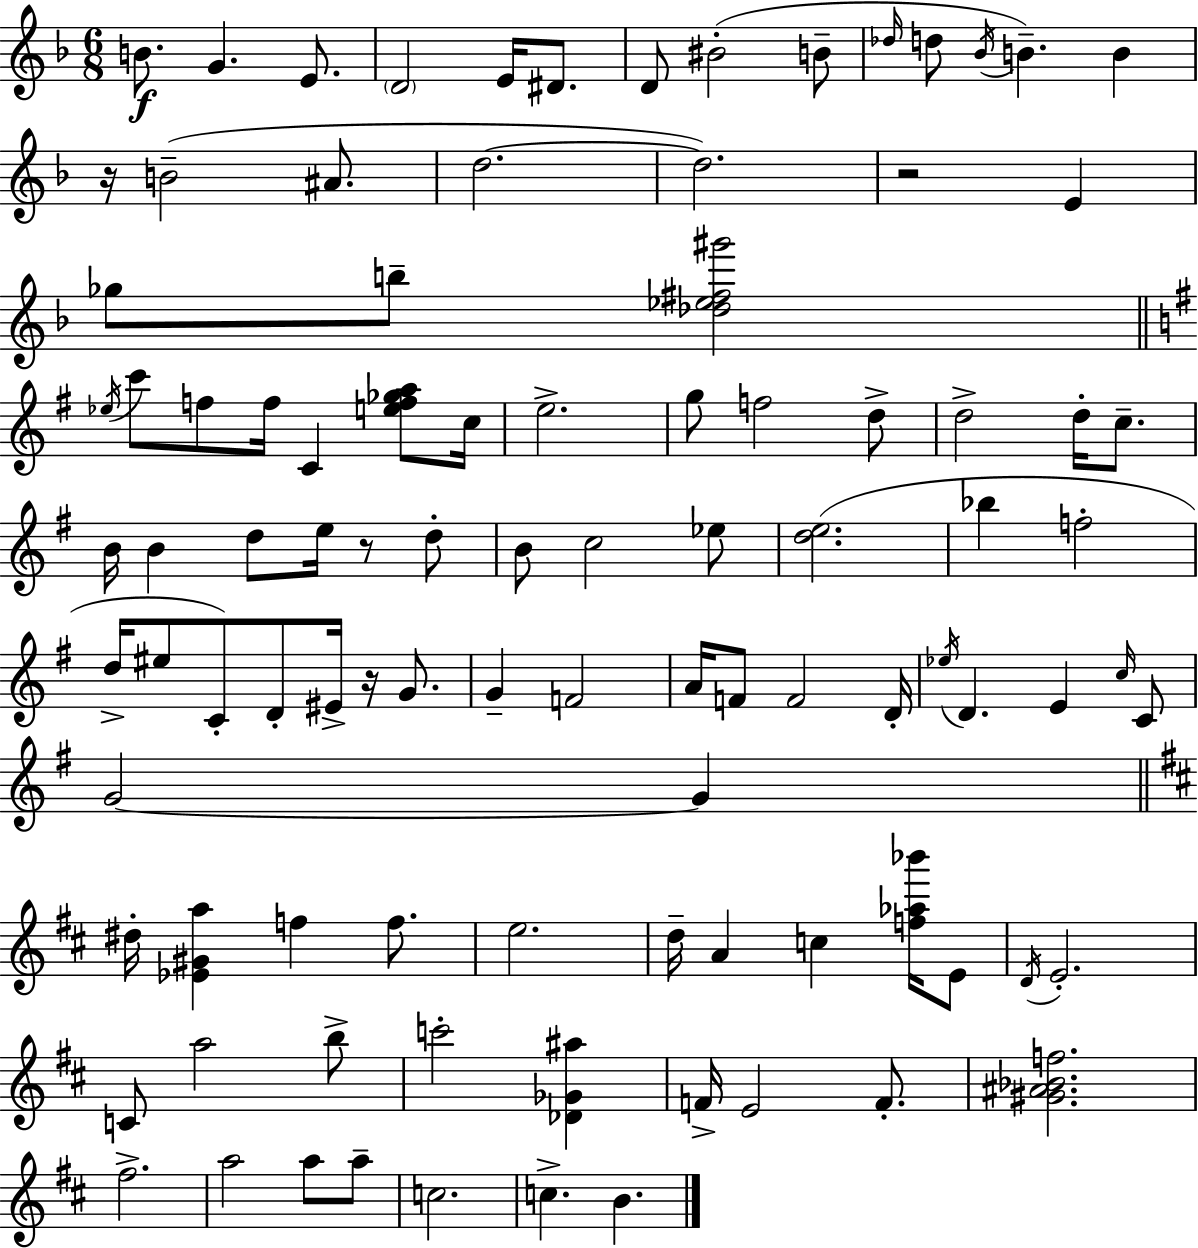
B4/e. G4/q. E4/e. D4/h E4/s D#4/e. D4/e B#4/h B4/e {Db5/s} D5/e {Bb4/s} B4/q. B4/q R/s B4/h A#4/e. D5/h. D5/h. R/h E4/q Gb5/e B5/e [Db5,Eb5,F#5,G#6]/h {Eb5/s} C6/e F5/e F5/s C4/q [E5,F5,Gb5,A5]/e C5/s E5/h. G5/e F5/h D5/e D5/h D5/s C5/e. B4/s B4/q D5/e E5/s R/e D5/e B4/e C5/h Eb5/e [D5,E5]/h. Bb5/q F5/h D5/s E#5/e C4/e D4/e E#4/s R/s G4/e. G4/q F4/h A4/s F4/e F4/h D4/s {Eb5/s} D4/q. E4/q {C5/s} C4/e G4/h G4/q D#5/s [Eb4,G#4,A5]/q F5/q F5/e. E5/h. D5/s A4/q C5/q [F5,Ab5,Bb6]/s E4/e {D4/s} E4/h. C4/e A5/h B5/e C6/h [Db4,Gb4,A#5]/q F4/s E4/h F4/e. [G#4,A#4,Bb4,F5]/h. F#5/h. A5/h A5/e A5/e C5/h. C5/q. B4/q.